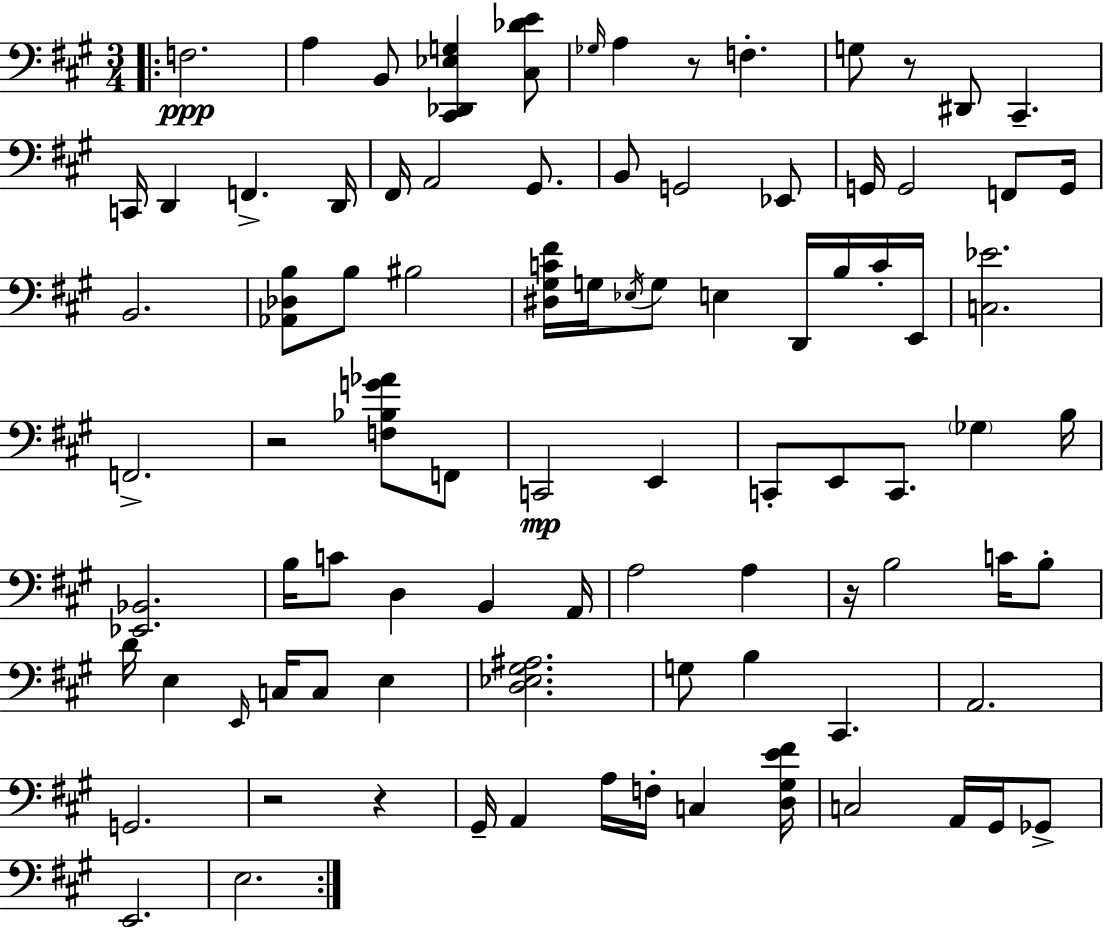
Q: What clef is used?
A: bass